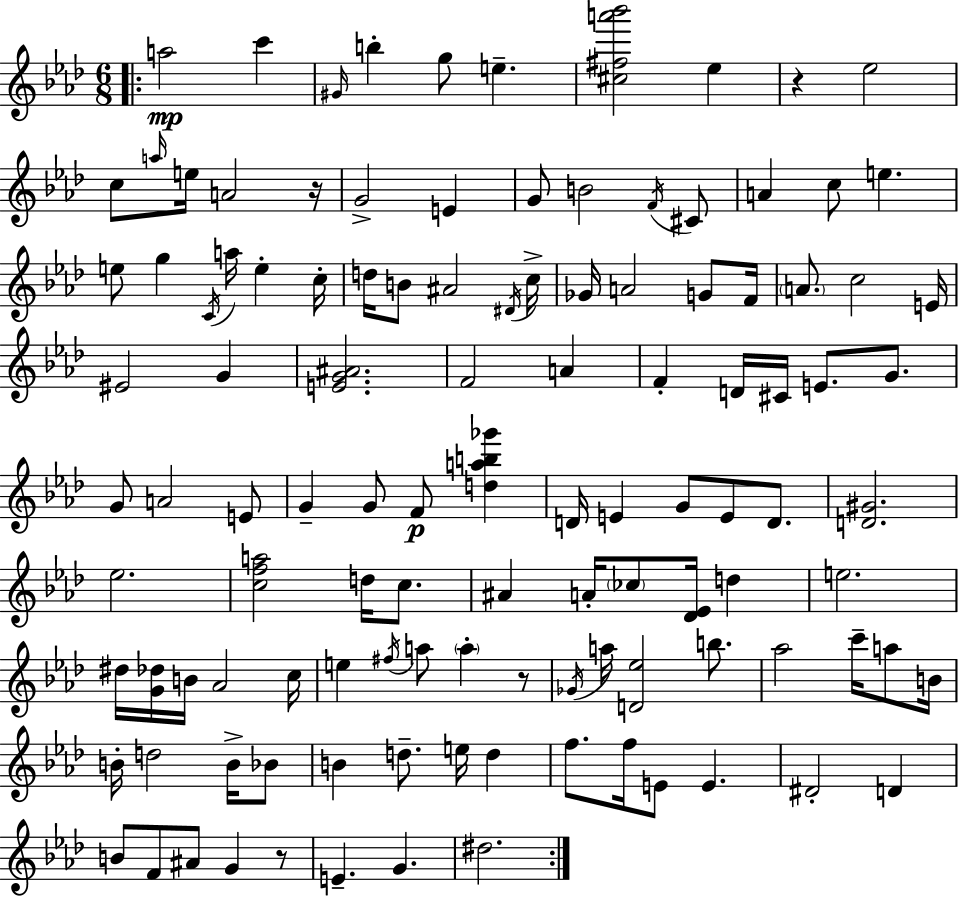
{
  \clef treble
  \numericTimeSignature
  \time 6/8
  \key aes \major
  \repeat volta 2 { \bar ".|:" a''2\mp c'''4 | \grace { gis'16 } b''4-. g''8 e''4.-- | <cis'' fis'' a''' bes'''>2 ees''4 | r4 ees''2 | \break c''8 \grace { a''16 } e''16 a'2 r16 | g'2-> e'4 | g'8 b'2 \acciaccatura { f'16 } cis'8 | a'4 c''8 e''4. | \break e''8 g''4 \acciaccatura { c'16 } a''16 e''4-. c''16-. | d''16 b'8 ais'2 \acciaccatura { dis'16 } c''16-> | ges'16 a'2 g'8 f'16 | \parenthesize a'8. c''2 e'16 | \break eis'2 g'4 | <e' g' ais'>2. | f'2 a'4 | f'4-. d'16 cis'16 e'8. g'8. | \break g'8 a'2 e'8 | g'4-- g'8 f'8\p <d'' a'' b'' ges'''>4 | d'16 e'4 g'8 e'8 d'8. | <d' gis'>2. | \break ees''2. | <c'' f'' a''>2 d''16 c''8. | ais'4 a'16-. \parenthesize ces''8 <des' ees'>16 d''4 | e''2. | \break dis''16 <g' des''>16 b'16 aes'2 c''16 | e''4 \acciaccatura { fis''16 } a''8 \parenthesize a''4-. r8 | \acciaccatura { ges'16 } a''16 <d' ees''>2 b''8. | aes''2 c'''16-- a''8 b'16 | \break b'16-. d''2 b'16-> bes'8 | b'4 d''8.-- e''16 d''4 | f''8. f''16 e'8 e'4. | dis'2-. d'4 | \break b'8 f'8 ais'8 g'4 r8 | e'4.-- g'4. | dis''2. | }
}